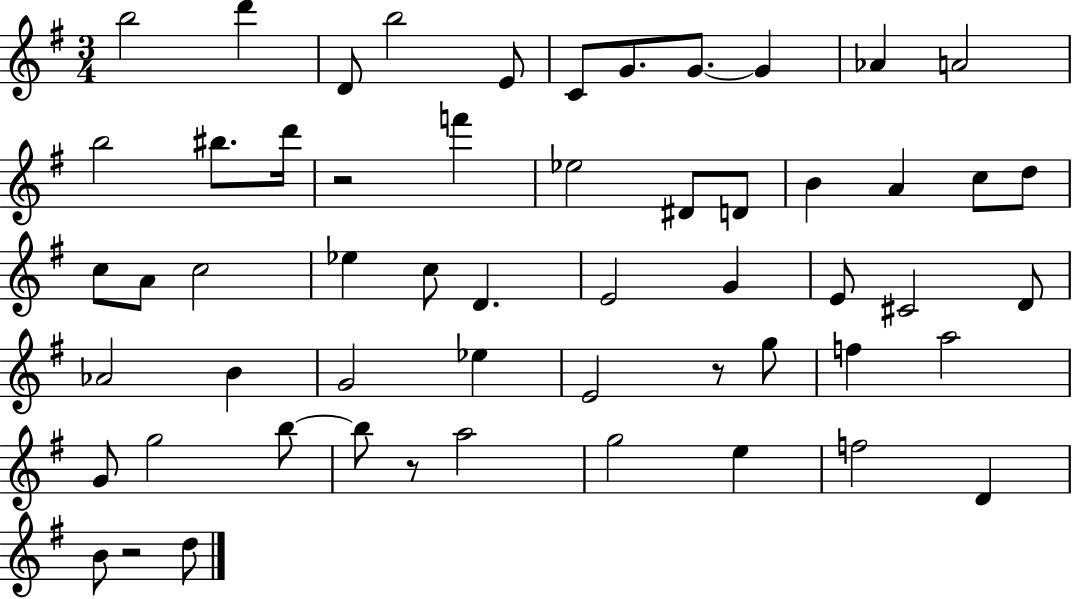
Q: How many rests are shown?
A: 4